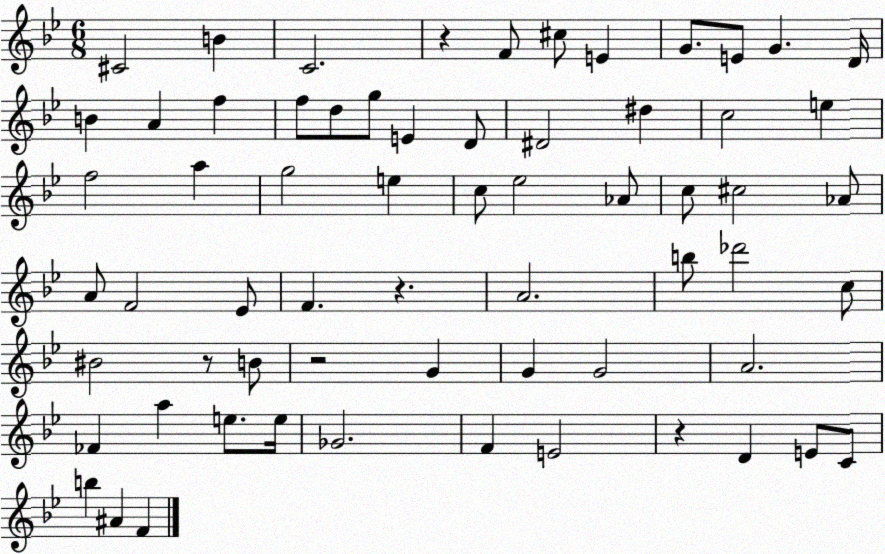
X:1
T:
M:6/8
L:1/8
K:Bb
^C4 =B2 | C6 | z2 F ^c =E2 | G3/2 =E G3 D/2 |
=B2 A2 f2 | f d g =E2 D | ^D4 ^d2 | c4 =e2 |
f4 a2 | g4 =e2 | c e4 _A | c ^c4 _A |
A F4 E | F3 z3 | A6 | =b _d'4 c |
^B4 z =B | z4 G2 | G2 G4 | A6 |
_F2 a2 =e3/2 =e/2 | _G6 | F2 =E4 | z2 D2 =E C |
=b2 ^A2 F2 |]